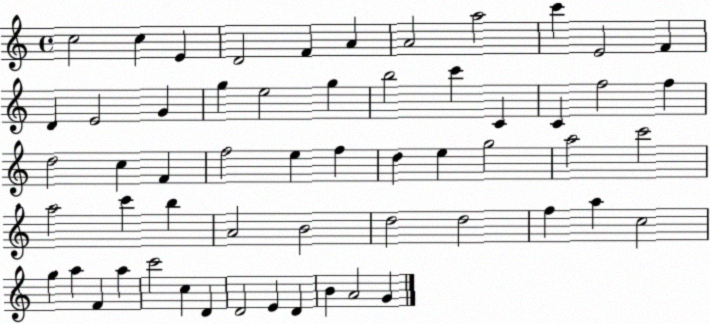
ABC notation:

X:1
T:
M:C
L:1/8
K:C
c4 c2 E2 | D4 F2 A2 | A4 a4 | c'2 E4 F2 |
D2 E4 G2 | g2 e4 g2 | b4 c'2 C2 | C2 f4 f2 |
d4 c2 F2 | f4 e2 f2 | d2 e2 g4 | a4 c'4 |
a4 c'2 b2 | A4 B4 | d4 d4 | f2 a2 c4 |
g2 a2 F2 a2 | c'4 c2 D2 | D4 E2 D2 | B2 A4 G2 |]